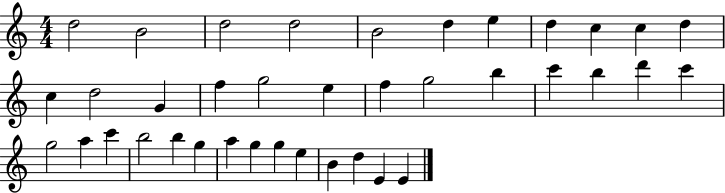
D5/h B4/h D5/h D5/h B4/h D5/q E5/q D5/q C5/q C5/q D5/q C5/q D5/h G4/q F5/q G5/h E5/q F5/q G5/h B5/q C6/q B5/q D6/q C6/q G5/h A5/q C6/q B5/h B5/q G5/q A5/q G5/q G5/q E5/q B4/q D5/q E4/q E4/q